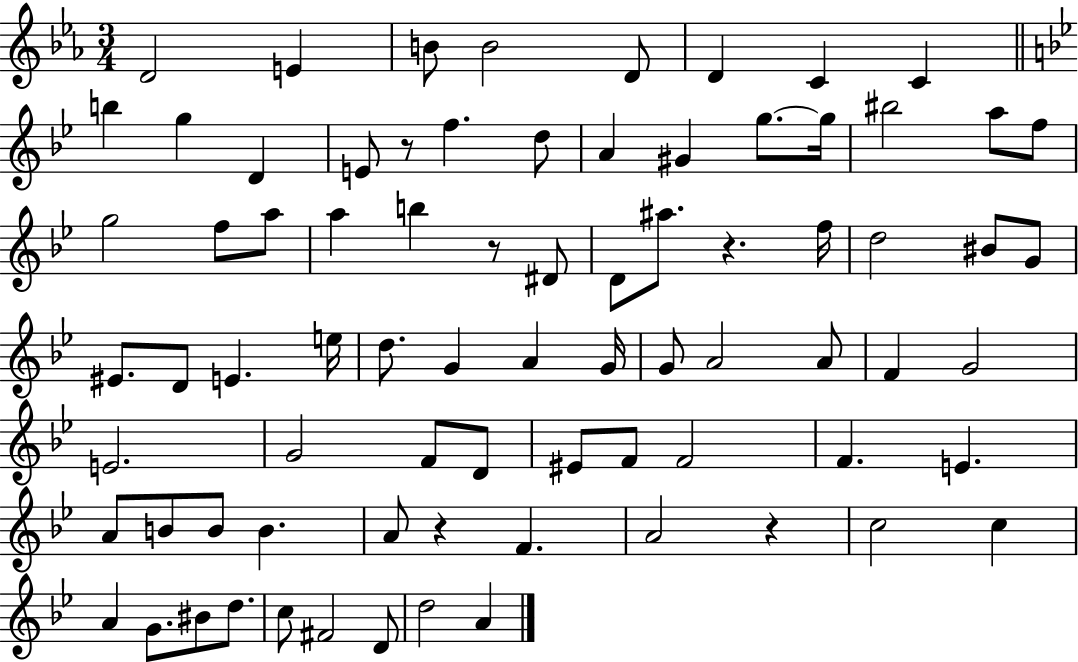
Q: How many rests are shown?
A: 5